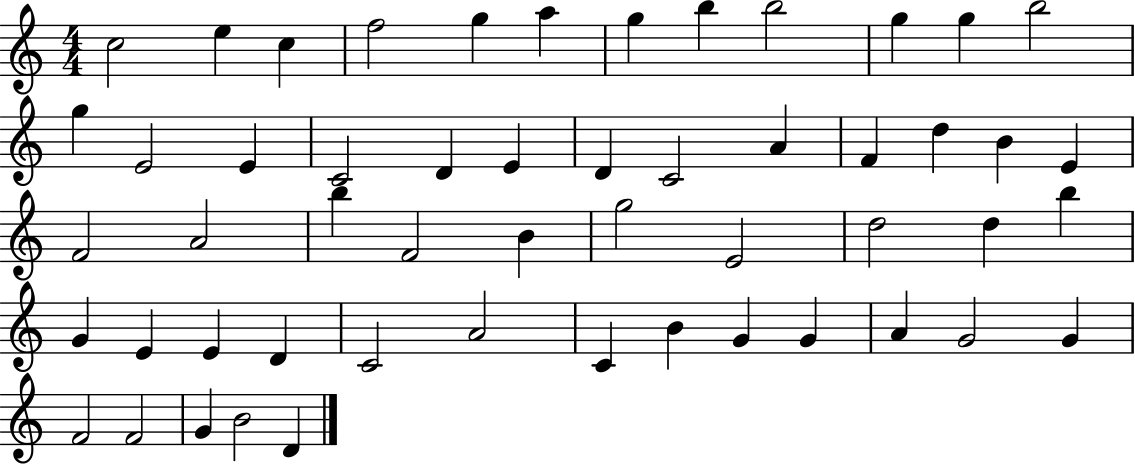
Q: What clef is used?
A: treble